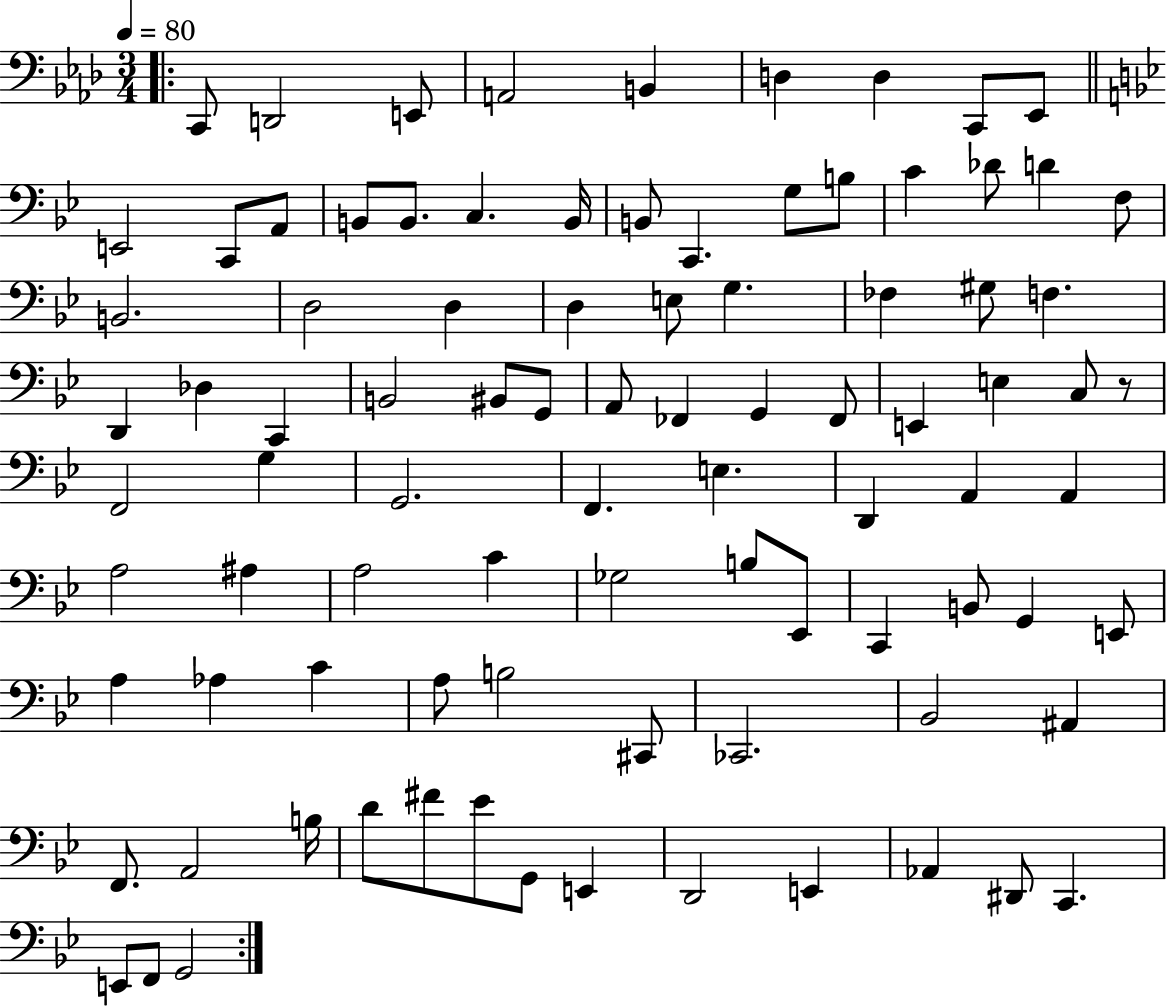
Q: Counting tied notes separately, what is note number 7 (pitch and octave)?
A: D3